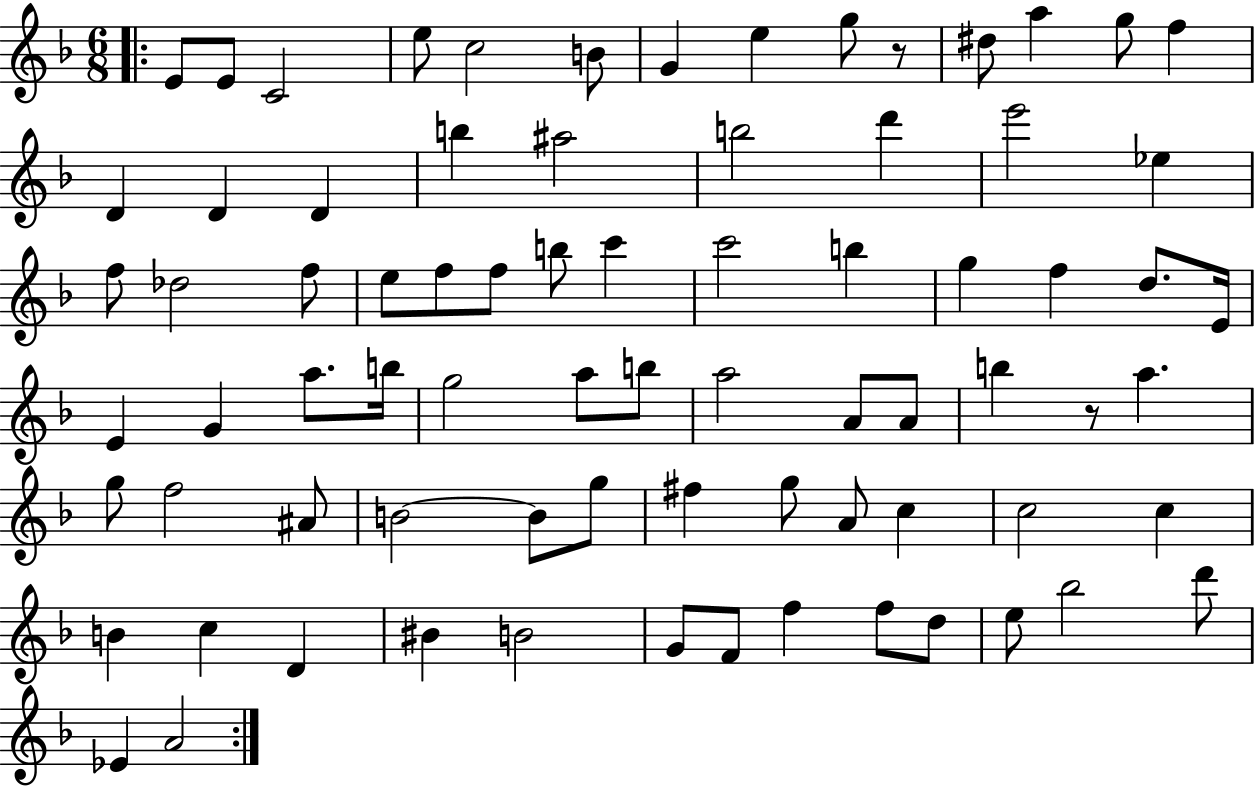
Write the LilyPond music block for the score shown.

{
  \clef treble
  \numericTimeSignature
  \time 6/8
  \key f \major
  \repeat volta 2 { \bar ".|:" e'8 e'8 c'2 | e''8 c''2 b'8 | g'4 e''4 g''8 r8 | dis''8 a''4 g''8 f''4 | \break d'4 d'4 d'4 | b''4 ais''2 | b''2 d'''4 | e'''2 ees''4 | \break f''8 des''2 f''8 | e''8 f''8 f''8 b''8 c'''4 | c'''2 b''4 | g''4 f''4 d''8. e'16 | \break e'4 g'4 a''8. b''16 | g''2 a''8 b''8 | a''2 a'8 a'8 | b''4 r8 a''4. | \break g''8 f''2 ais'8 | b'2~ b'8 g''8 | fis''4 g''8 a'8 c''4 | c''2 c''4 | \break b'4 c''4 d'4 | bis'4 b'2 | g'8 f'8 f''4 f''8 d''8 | e''8 bes''2 d'''8 | \break ees'4 a'2 | }
}